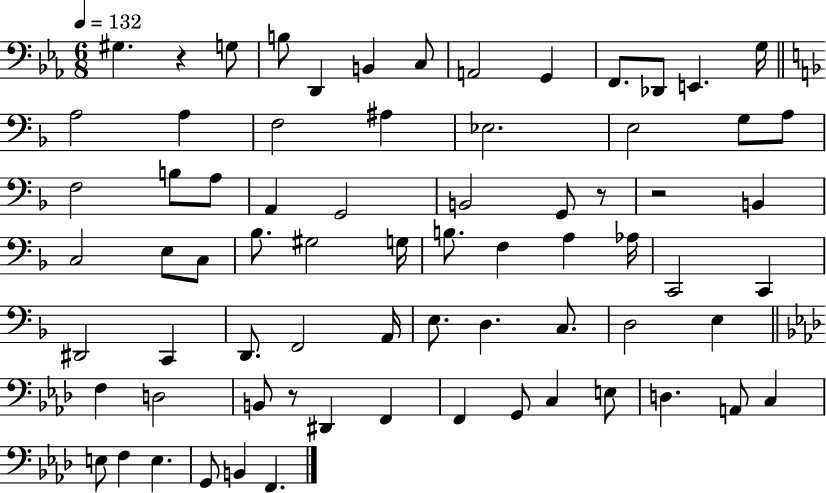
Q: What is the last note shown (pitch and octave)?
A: F2